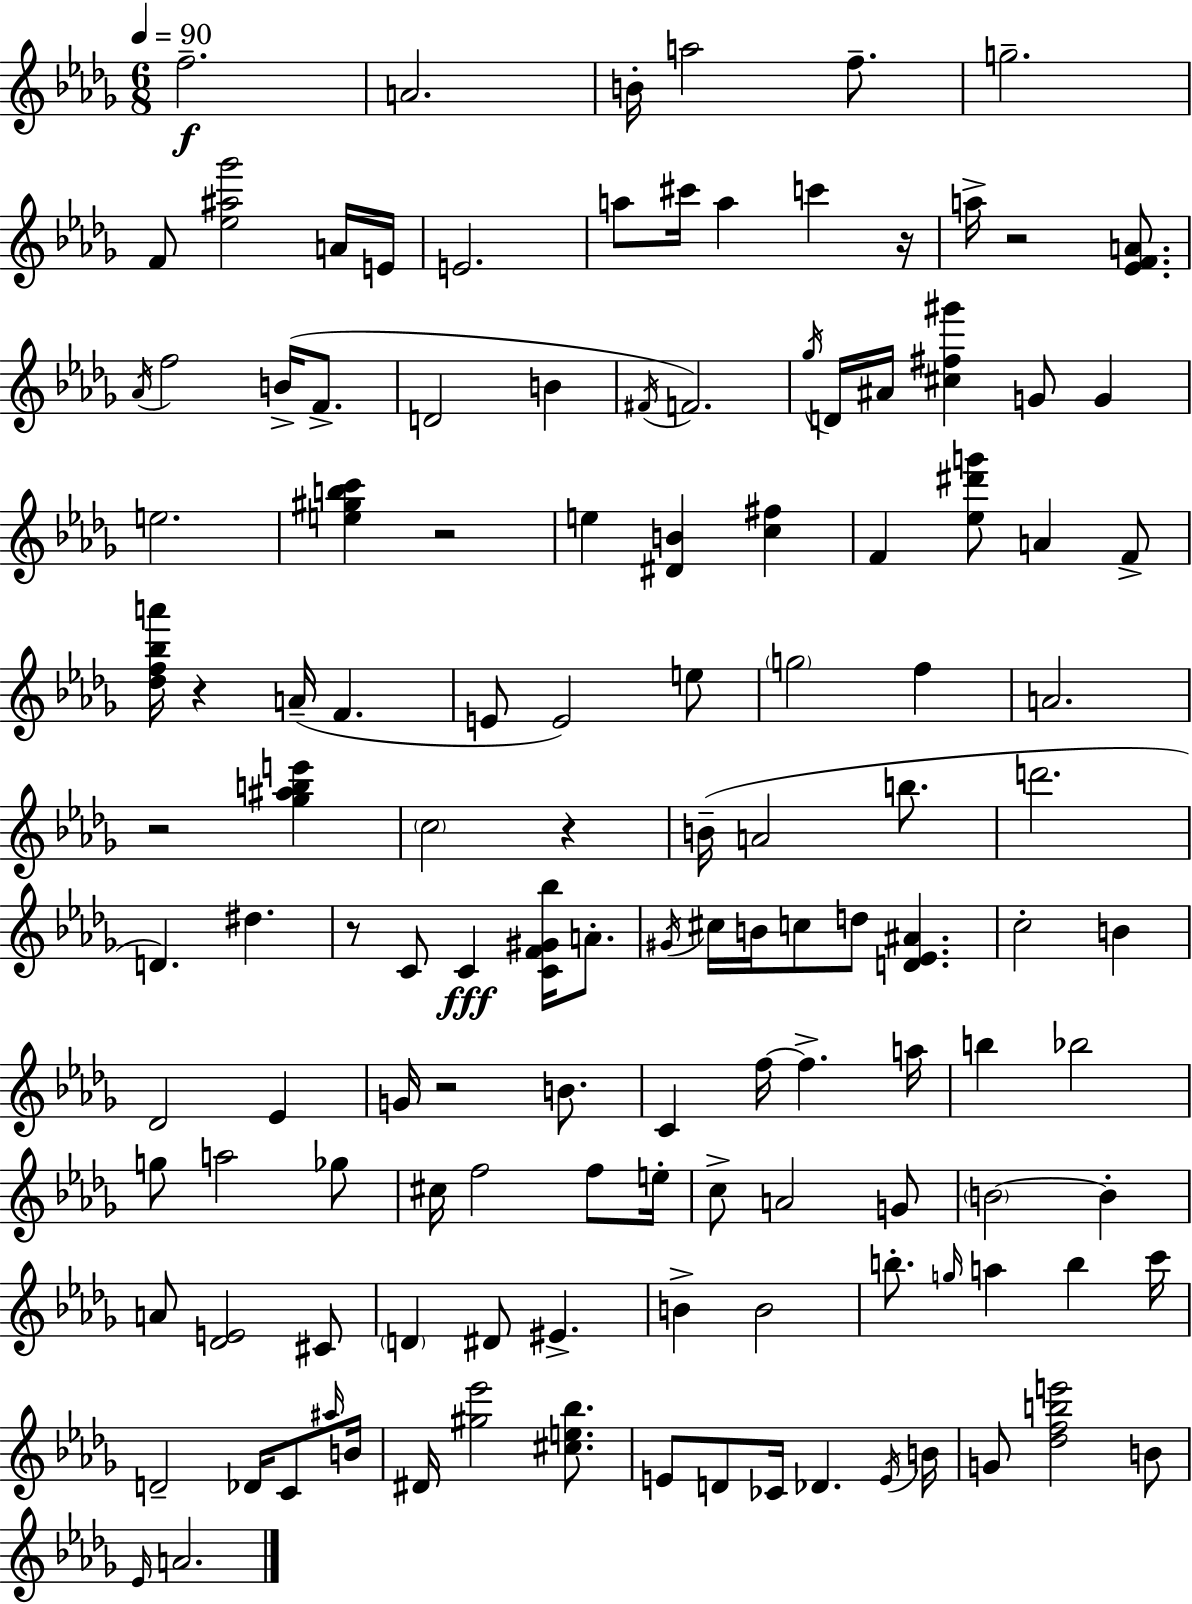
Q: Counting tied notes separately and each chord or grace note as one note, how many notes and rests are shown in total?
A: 131